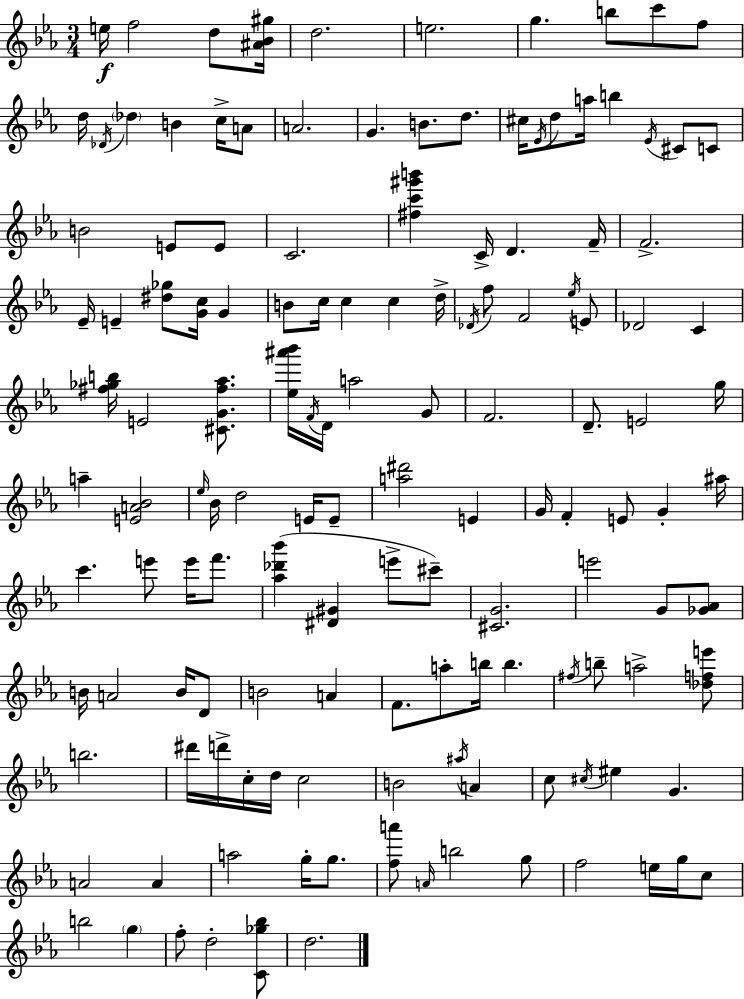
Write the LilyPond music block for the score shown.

{
  \clef treble
  \numericTimeSignature
  \time 3/4
  \key c \minor
  e''16\f f''2 d''8 <ais' bes' gis''>16 | d''2. | e''2. | g''4. b''8 c'''8 f''8 | \break d''16 \acciaccatura { des'16 } \parenthesize des''4 b'4 c''16-> a'8 | a'2. | g'4. b'8. d''8. | cis''16 \acciaccatura { ees'16 } d''8 a''16 b''4 \acciaccatura { ees'16 } cis'8 c'8 | \break b'2 e'8 e'8 | c'2. | <fis'' c''' gis''' b'''>4 c'16-> d'4. f'16-- | f'2.-> | \break ees'16-- e'4-- <dis'' ges''>8 <g' c''>16 g'4 | b'8 c''16 c''4 c''4 d''16-> | \acciaccatura { des'16 } f''8 f'2 \acciaccatura { ees''16 } e'8 | des'2 c'4 | \break <fis'' ges'' b''>16 e'2 <cis' g' fis'' aes''>8. | <ees'' ais''' bes'''>16 \acciaccatura { f'16 } d'16 a''2 g'8 | f'2. | d'8.-- e'2 g''16 | \break a''4-- <e' a' bes'>2 | \grace { ees''16 } bes'16 d''2 e'16 e'8-- | <a'' dis'''>2 e'4 | g'16 f'4-. e'8 g'4-. ais''16 | \break c'''4. e'''8 e'''16 f'''8. | <aes'' des''' bes'''>4( <dis' gis'>4 e'''8-> cis'''8--) | <cis' g'>2. | e'''2 g'8 <ges' aes'>8 | \break b'16 a'2 b'16 d'8 | b'2 a'4 | f'8. a''8-. b''16 b''4. | \acciaccatura { fis''16 } b''8-- a''2-> <des'' f'' e'''>8 | \break b''2. | dis'''16 d'''16-> c''16-. d''16 c''2 | b'2 \acciaccatura { ais''16 } a'4 | c''8 \acciaccatura { cis''16 } eis''4 g'4. | \break a'2 a'4 | a''2 g''16-. g''8. | <f'' a'''>8 \grace { a'16 } b''2 g''8 | f''2 e''16 g''16 c''8 | \break b''2 \parenthesize g''4 | f''8-. d''2-. <c' ges'' bes''>8 | d''2. | \bar "|."
}